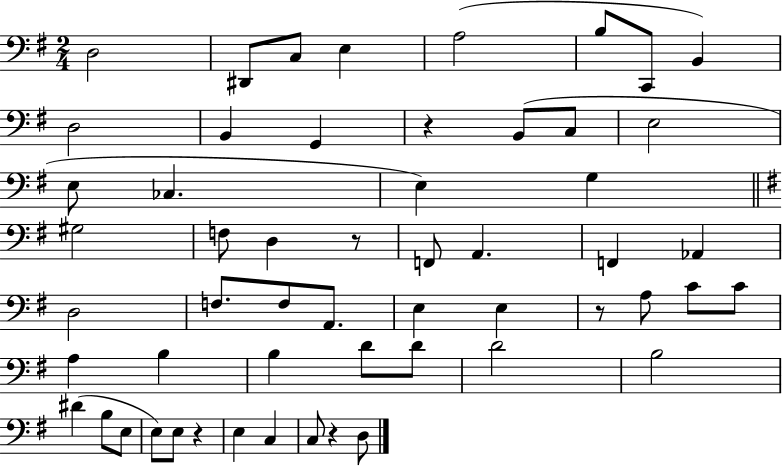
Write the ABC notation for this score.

X:1
T:
M:2/4
L:1/8
K:G clef=bass
D,4 | ^D,, C, E,2 | (A,4 | B, C,, B,,2) |
D,4 | B,,2 G,,2 | z2 (B,, C, | E,4 |
E, _C,3 | E,2) G,2 ||
K:Em clef=bass
^G,4 | =F, D,2 z | =F,, A,,3 | =F,,2 _A,,2 |
D,4 | =F,3/2 =F, A,,3/2 | E,2 E,2 | z A, C C |
A,2 B,2 | B,2 D D | D4 | B,4 |
(^D2 B, E, | E,) E, z2 | E,2 C,2 | C, z2 D, |]